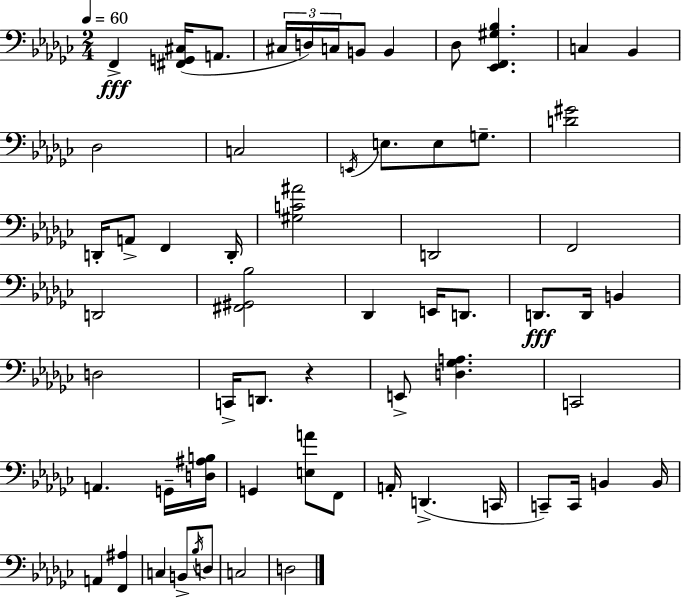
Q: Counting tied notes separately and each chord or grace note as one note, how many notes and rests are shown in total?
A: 62